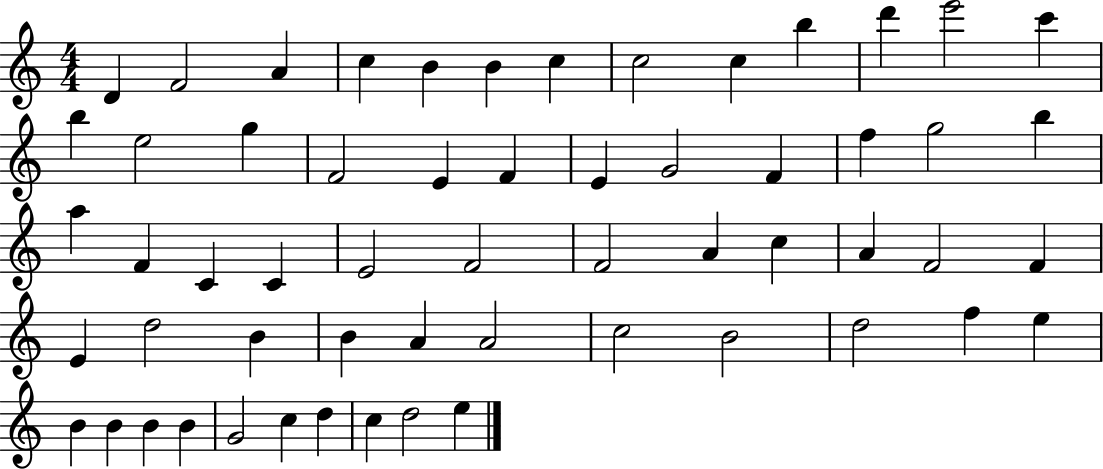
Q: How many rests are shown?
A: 0